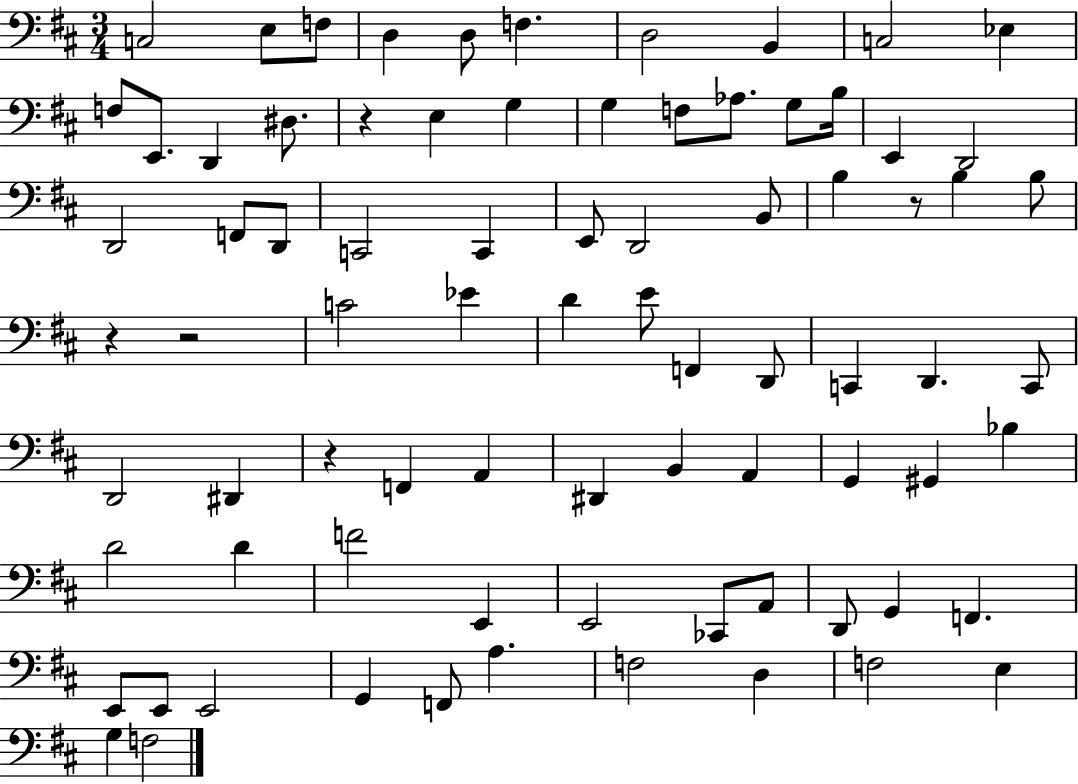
C3/h E3/e F3/e D3/q D3/e F3/q. D3/h B2/q C3/h Eb3/q F3/e E2/e. D2/q D#3/e. R/q E3/q G3/q G3/q F3/e Ab3/e. G3/e B3/s E2/q D2/h D2/h F2/e D2/e C2/h C2/q E2/e D2/h B2/e B3/q R/e B3/q B3/e R/q R/h C4/h Eb4/q D4/q E4/e F2/q D2/e C2/q D2/q. C2/e D2/h D#2/q R/q F2/q A2/q D#2/q B2/q A2/q G2/q G#2/q Bb3/q D4/h D4/q F4/h E2/q E2/h Cb2/e A2/e D2/e G2/q F2/q. E2/e E2/e E2/h G2/q F2/e A3/q. F3/h D3/q F3/h E3/q G3/q F3/h